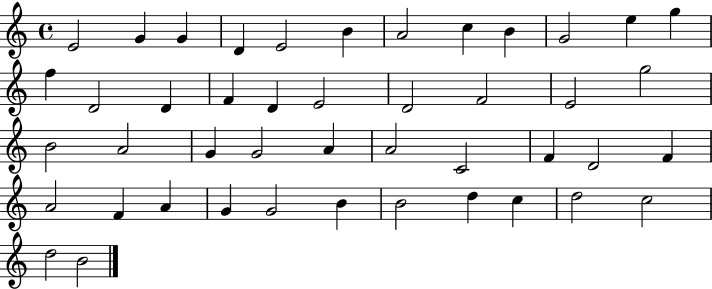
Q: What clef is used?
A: treble